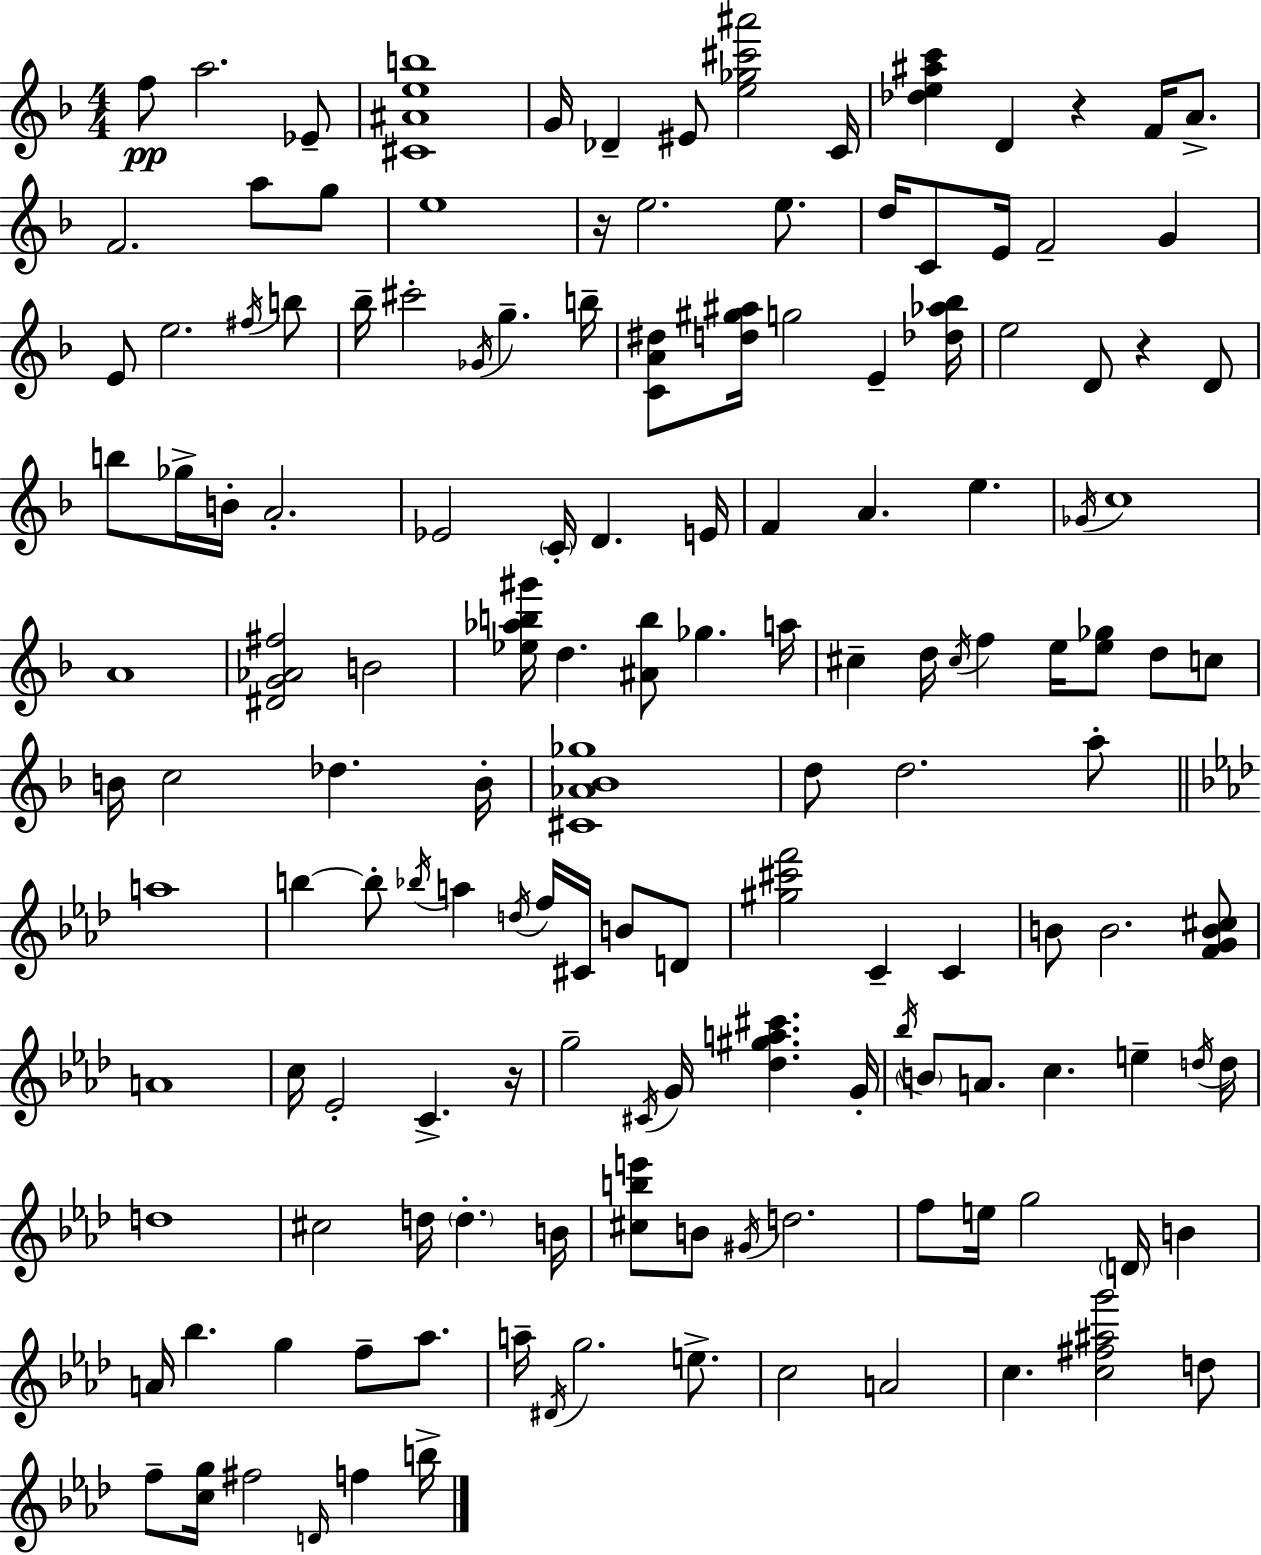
F5/e A5/h. Eb4/e [C#4,A#4,E5,B5]/w G4/s Db4/q E#4/e [E5,Gb5,C#6,A#6]/h C4/s [Db5,E5,A#5,C6]/q D4/q R/q F4/s A4/e. F4/h. A5/e G5/e E5/w R/s E5/h. E5/e. D5/s C4/e E4/s F4/h G4/q E4/e E5/h. {F#5/s} B5/e Bb5/s C#6/h {Gb4/s} G5/q. B5/s [C4,A4,D#5]/e [D5,G#5,A#5]/s G5/h E4/q [Db5,Ab5,Bb5]/s E5/h D4/e R/q D4/e B5/e Gb5/s B4/s A4/h. Eb4/h C4/s D4/q. E4/s F4/q A4/q. E5/q. {Gb4/s} C5/w A4/w [D#4,G4,Ab4,F#5]/h B4/h [Eb5,Ab5,B5,G#6]/s D5/q. [A#4,B5]/e Gb5/q. A5/s C#5/q D5/s {C#5/s} F5/q E5/s [E5,Gb5]/e D5/e C5/e B4/s C5/h Db5/q. B4/s [C#4,Ab4,Bb4,Gb5]/w D5/e D5/h. A5/e A5/w B5/q B5/e {Bb5/s} A5/q {D5/s} F5/s C#4/s B4/e D4/e [G#5,C#6,F6]/h C4/q C4/q B4/e B4/h. [F4,G4,B4,C#5]/e A4/w C5/s Eb4/h C4/q. R/s G5/h {C#4/s} G4/s [Db5,G#5,A5,C#6]/q. G4/s {Bb5/s} B4/e A4/e. C5/q. E5/q {D5/s} D5/s D5/w C#5/h D5/s D5/q. B4/s [C#5,B5,E6]/e B4/e {G#4/s} D5/h. F5/e E5/s G5/h D4/s B4/q A4/s Bb5/q. G5/q F5/e Ab5/e. A5/s {D#4/s} G5/h. E5/e. C5/h A4/h C5/q. [C5,F#5,A#5,G6]/h D5/e F5/e [C5,G5]/s F#5/h {D4/s} F5/q B5/s